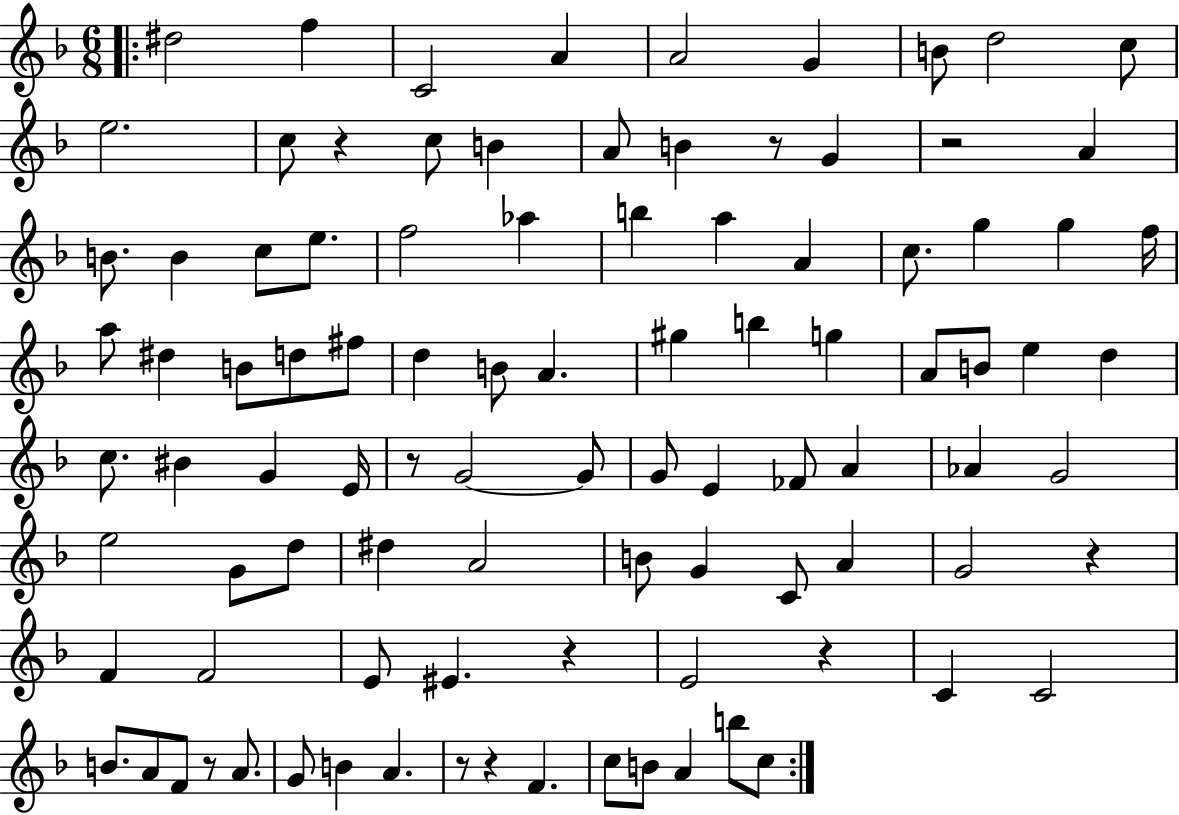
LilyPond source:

{
  \clef treble
  \numericTimeSignature
  \time 6/8
  \key f \major
  \repeat volta 2 { \bar ".|:" dis''2 f''4 | c'2 a'4 | a'2 g'4 | b'8 d''2 c''8 | \break e''2. | c''8 r4 c''8 b'4 | a'8 b'4 r8 g'4 | r2 a'4 | \break b'8. b'4 c''8 e''8. | f''2 aes''4 | b''4 a''4 a'4 | c''8. g''4 g''4 f''16 | \break a''8 dis''4 b'8 d''8 fis''8 | d''4 b'8 a'4. | gis''4 b''4 g''4 | a'8 b'8 e''4 d''4 | \break c''8. bis'4 g'4 e'16 | r8 g'2~ g'8 | g'8 e'4 fes'8 a'4 | aes'4 g'2 | \break e''2 g'8 d''8 | dis''4 a'2 | b'8 g'4 c'8 a'4 | g'2 r4 | \break f'4 f'2 | e'8 eis'4. r4 | e'2 r4 | c'4 c'2 | \break b'8. a'8 f'8 r8 a'8. | g'8 b'4 a'4. | r8 r4 f'4. | c''8 b'8 a'4 b''8 c''8 | \break }
}